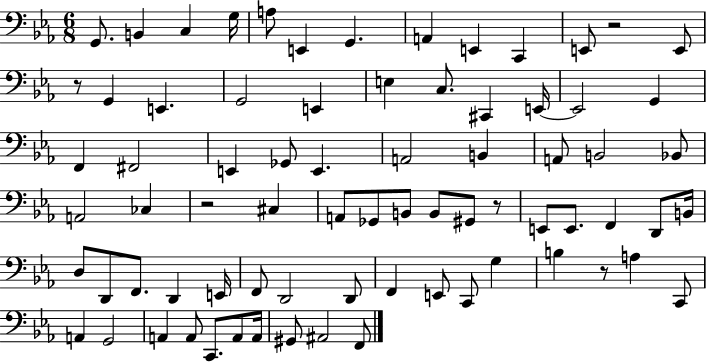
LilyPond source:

{
  \clef bass
  \numericTimeSignature
  \time 6/8
  \key ees \major
  g,8. b,4 c4 g16 | a8 e,4 g,4. | a,4 e,4 c,4 | e,8 r2 e,8 | \break r8 g,4 e,4. | g,2 e,4 | e4 c8. cis,4 e,16~ | e,2 g,4 | \break f,4 fis,2 | e,4 ges,8 e,4. | a,2 b,4 | a,8 b,2 bes,8 | \break a,2 ces4 | r2 cis4 | a,8 ges,8 b,8 b,8 gis,8 r8 | e,8 e,8. f,4 d,8 b,16 | \break d8 d,8 f,8. d,4 e,16 | f,8 d,2 d,8 | f,4 e,8 c,8 g4 | b4 r8 a4 c,8 | \break a,4 g,2 | a,4 a,8 c,8. a,8 a,16 | gis,8 ais,2 f,8 | \bar "|."
}